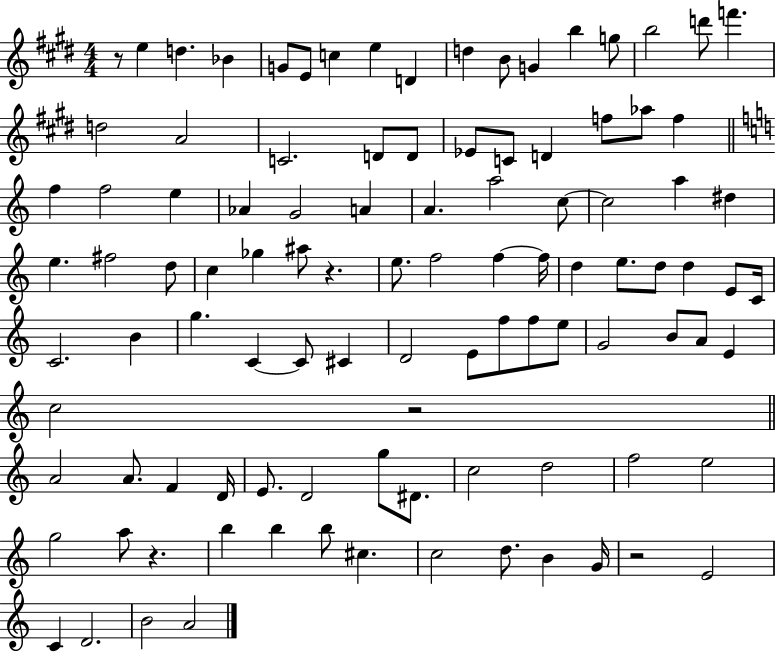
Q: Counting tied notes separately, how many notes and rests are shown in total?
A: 103